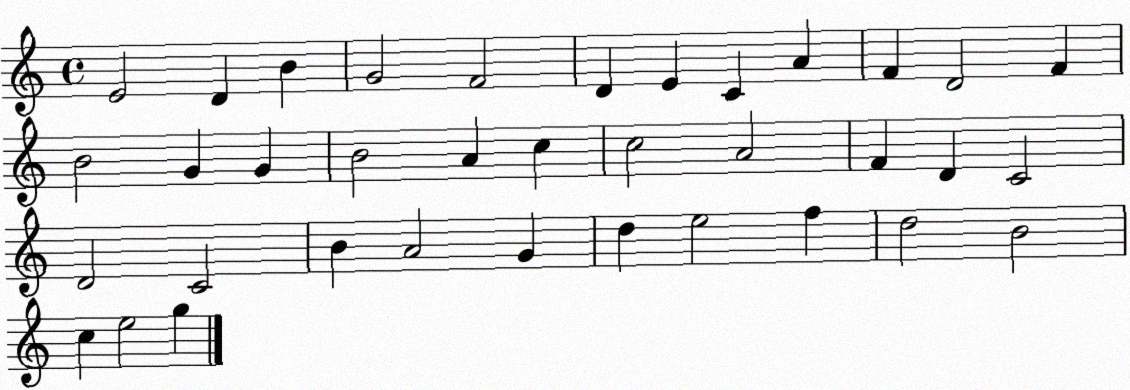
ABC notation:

X:1
T:
M:C
L:1/8
K:C
E4 D2 B2 | G4 F4 | D2 E2 C2 A2 | F2 D4 F2 |
B4 G2 G2 | B4 A2 c2 | c4 A4 | F2 D2 C4 |
D4 C4 | B2 A4 G2 | d2 e4 f2 | d4 B4 |
c2 e4 g2 |]